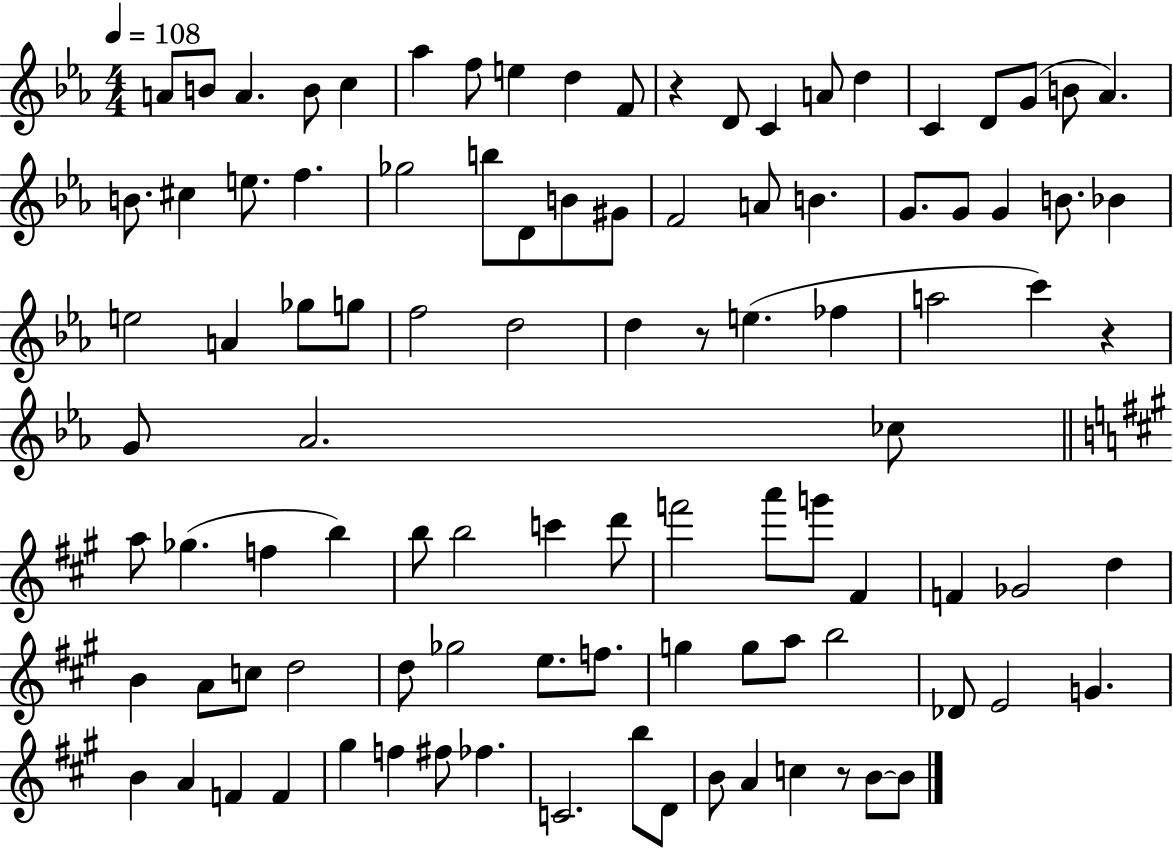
X:1
T:
M:4/4
L:1/8
Q:1/4=108
K:Eb
=A =B =A3 =B c2 | a2 f =e2 d2 F | z2 D C2 =A d2 | C2 D (G =B A3) |
=B3/2 ^c2 =e3/2 f3 | _g4 =b D =B ^G | F4 =A =B3 | G3/2 G G2 =B3/2 _B2 |
=e4 =A2 _g =g | f4 d4 | d2 z (=e3 _f2 | =a4 c'2) z2 |
G A6 _c ||
K:A
a (_g3 =f2 b2) | b b4 =c'2 d' | =f'4 a' =g' ^F2 | =F2 _G4 d2 |
B2 A =c d4 | d _g4 e3/2 =f3/2 | =g2 =g a b4 | _D E4 =G3 |
B2 A2 =F2 =F2 | g2 =f2 ^f _f3 | =C6 b D | B A2 =c2 z B- B |]